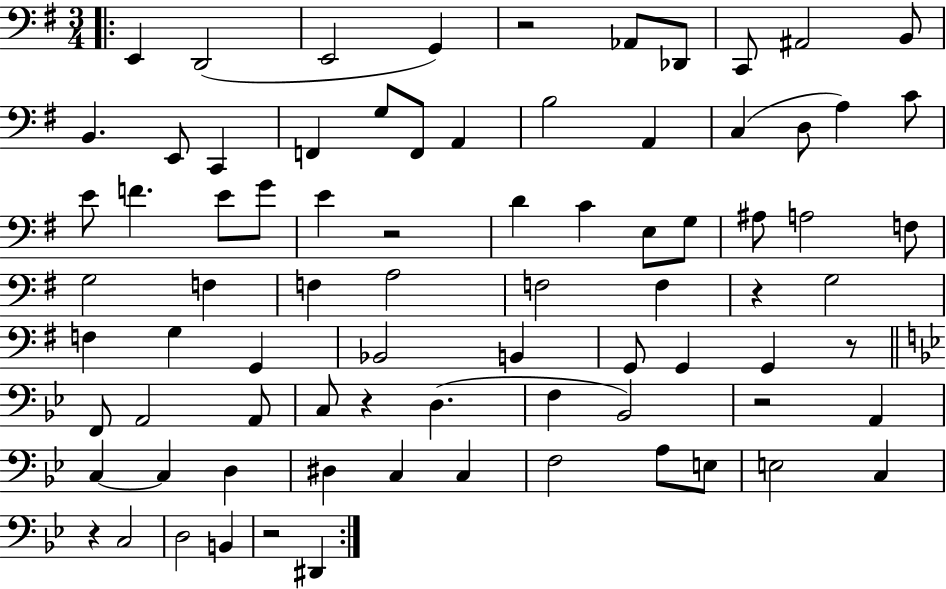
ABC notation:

X:1
T:
M:3/4
L:1/8
K:G clef=bass
|: E,,2 (D,,4 | E,,4 G,,2) | z4 _A,, _D,, | C,, ^A,,4 B,, |
B,,3 E,, C,,2 | =F,,2 G, =F,, A,,2 | B,4 A,,2 | (C,2 D, A,2) C |
E =F3 E G | E2 z4 | D2 C2 E, G, | ^A, =A,4 =F, |
G,4 =F,2 | =F,2 A,4 | =F,4 =F,2 | z2 G,4 |
=F,2 G,2 G,,2 | _B,,4 =B,,2 | G,, G,,2 G,,2 z ||
K:Bb clef=bass
F,, A,,4 A,, | C, z2 (D,3 | F,2 B,,4) | z4 A,,2 |
C,2- C,2 D,2 | ^D,2 C,2 C,2 | F,4 A, =E, | =E,4 C,2 |
z2 C,4 | D,4 =B,,2 | z4 ^D,,2 :|